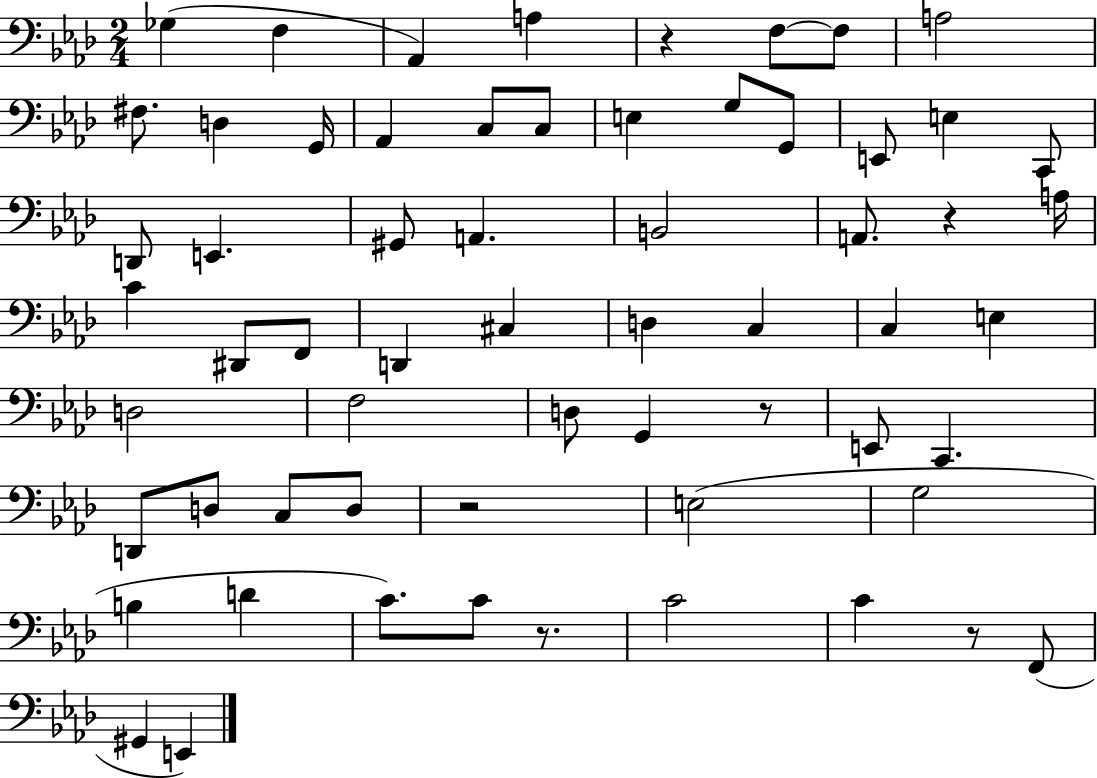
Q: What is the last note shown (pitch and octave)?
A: E2